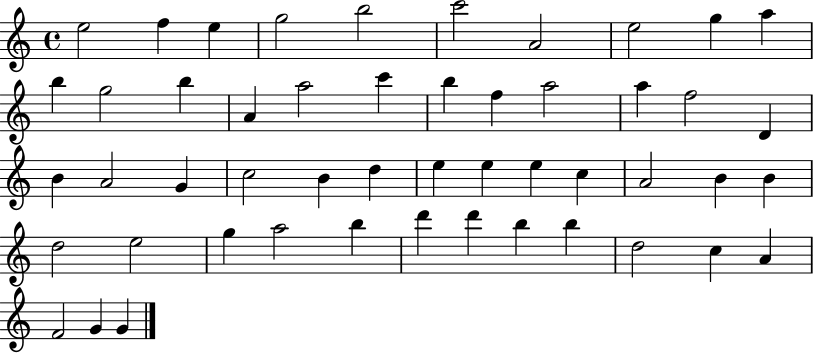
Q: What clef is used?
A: treble